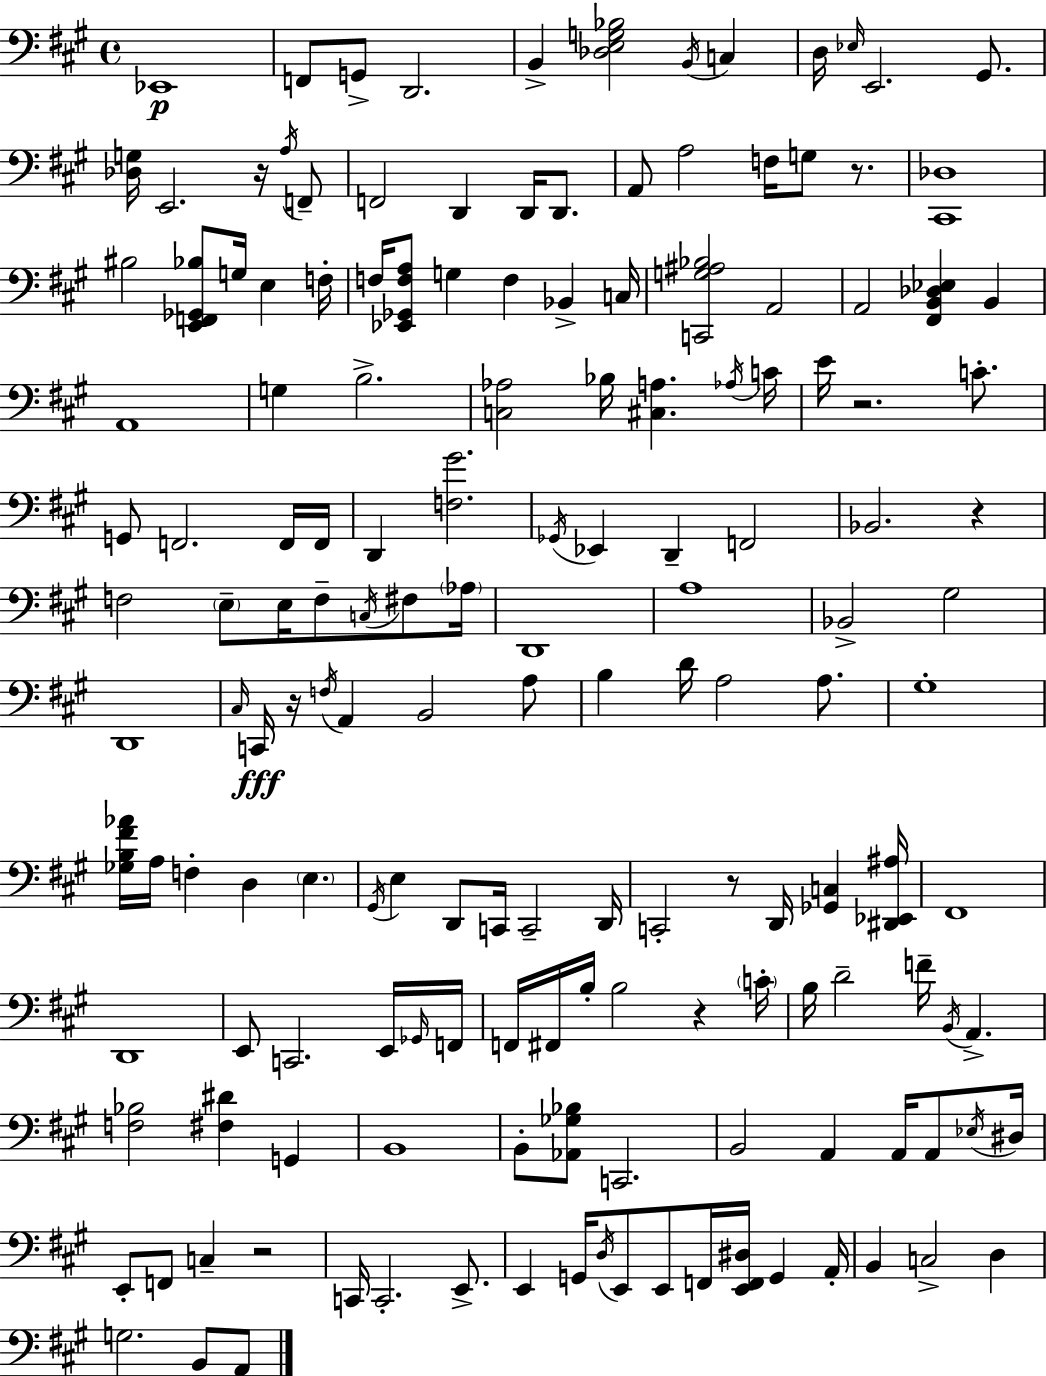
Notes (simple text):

Eb2/w F2/e G2/e D2/h. B2/q [Db3,E3,G3,Bb3]/h {B2/s} C3/q D3/s {Eb3/s} E2/h. G#2/e. [Db3,G3]/s E2/h. R/s {A3/s} F2/e F2/h D2/q D2/s D2/e. A2/e A3/h F3/s G3/e R/e. [C#2,Db3]/w B#3/h [E2,F2,Gb2,Bb3]/e G3/s E3/q F3/s F3/s [Eb2,Gb2,F3,A3]/e G3/q F3/q Bb2/q C3/s [C2,G3,A#3,Bb3]/h A2/h A2/h [F#2,B2,Db3,Eb3]/q B2/q A2/w G3/q B3/h. [C3,Ab3]/h Bb3/s [C#3,A3]/q. {Ab3/s} C4/s E4/s R/h. C4/e. G2/e F2/h. F2/s F2/s D2/q [F3,G#4]/h. {Gb2/s} Eb2/q D2/q F2/h Bb2/h. R/q F3/h E3/e E3/s F3/e {C3/s} F#3/e Ab3/s D2/w A3/w Bb2/h G#3/h D2/w {C#3/s} C2/s R/s {F3/s} A2/q B2/h A3/e B3/q D4/s A3/h A3/e. G#3/w [Gb3,B3,F#4,Ab4]/s A3/s F3/q D3/q E3/q. {G#2/s} E3/q D2/e C2/s C2/h D2/s C2/h R/e D2/s [Gb2,C3]/q [D#2,Eb2,A#3]/s F#2/w D2/w E2/e C2/h. E2/s {Gb2/s} F2/s F2/s F#2/s B3/s B3/h R/q C4/s B3/s D4/h F4/s {B2/s} A2/q. [F3,Bb3]/h [F#3,D#4]/q G2/q B2/w B2/e [Ab2,Gb3,Bb3]/e C2/h. B2/h A2/q A2/s A2/e {Eb3/s} D#3/s E2/e F2/e C3/q R/h C2/s C2/h. E2/e. E2/q G2/s {D3/s} E2/e E2/e F2/s [E2,F2,D#3]/s G2/q A2/s B2/q C3/h D3/q G3/h. B2/e A2/e